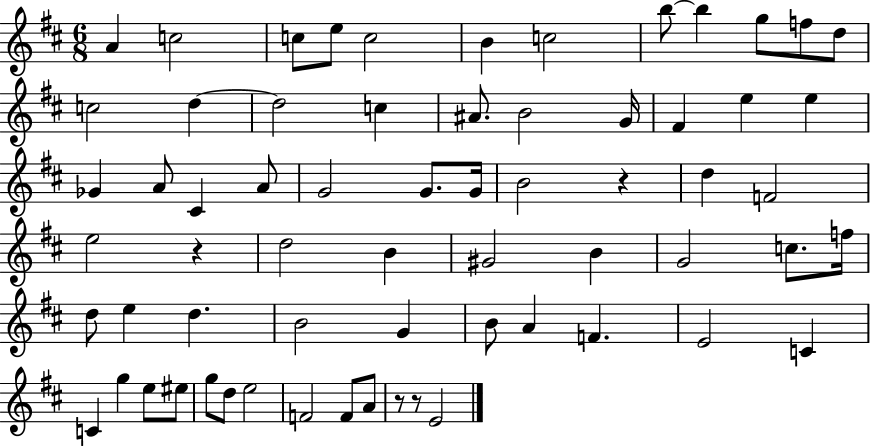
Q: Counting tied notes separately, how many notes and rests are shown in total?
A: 65